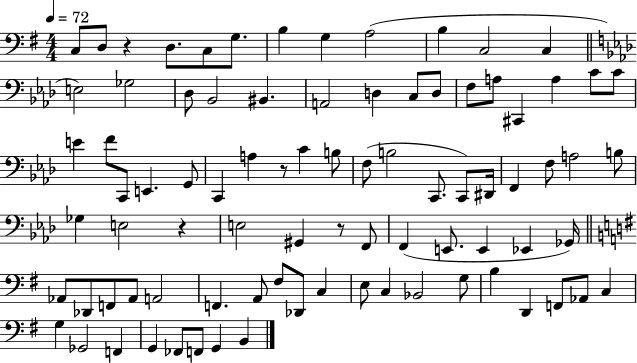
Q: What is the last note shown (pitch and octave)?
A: B2